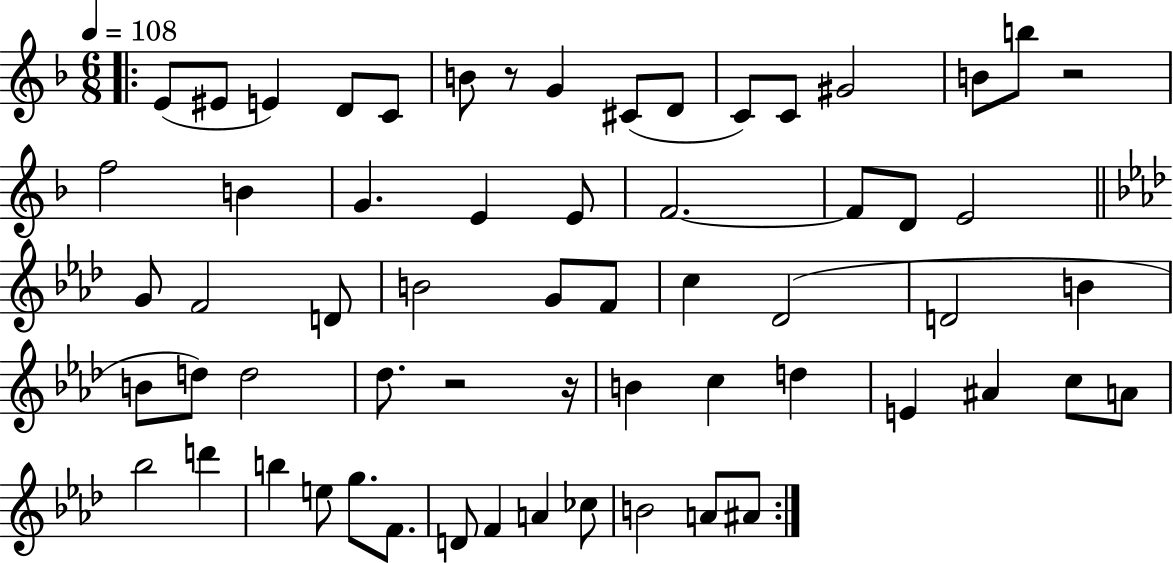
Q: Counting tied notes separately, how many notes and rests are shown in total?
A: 61